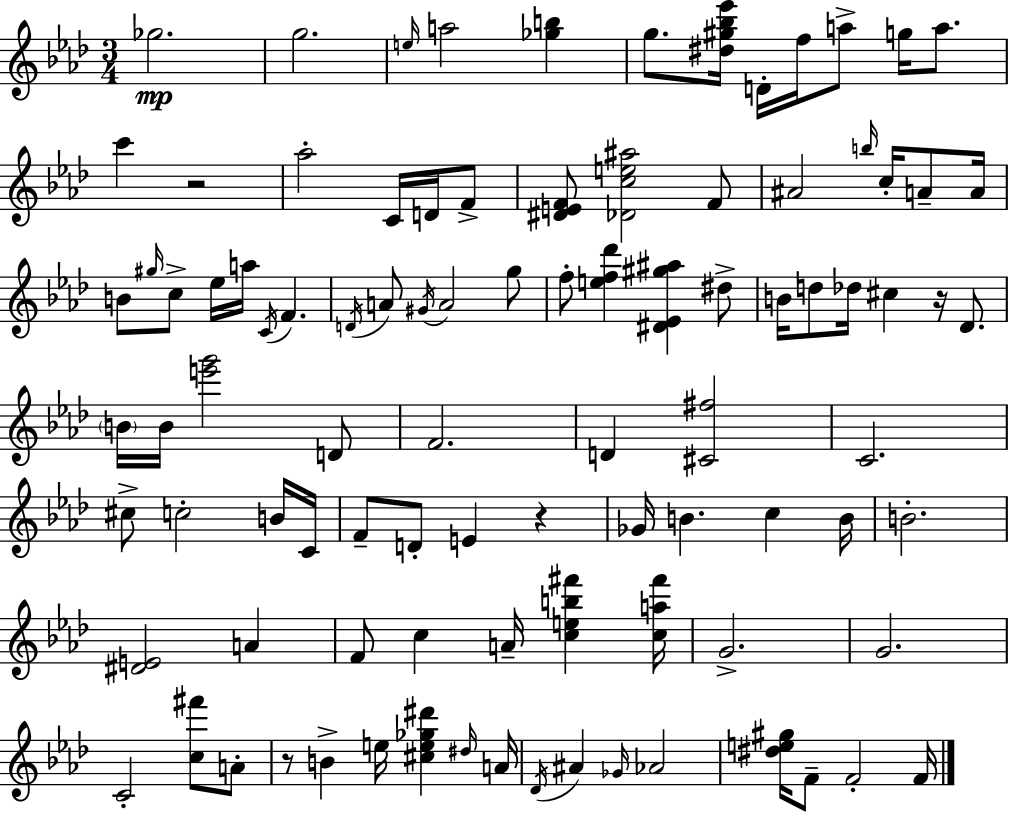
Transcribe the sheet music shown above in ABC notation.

X:1
T:
M:3/4
L:1/8
K:Fm
!mp!_g6 | g6 | {=e/2} =a4 [_g=b]2 | g3/2 [^d^gbe']/2 .=D/2 f/2 !accent!=a =g/2 =a3/2 |
c'2 z4 | .a4 C/2 =D/2 !accent!F | [^D=EF] [_Dc=e^a]4 F | ^A4 {=b/2} .c/2 !tenuto!=A =A/2 |
=B {^g/2} !accent!c e/2 =a/2 {/C/2} F3 | {/=D/2} =A {/^G/2} =A4 =g | .f [=efd']2 [^D_E^g^a]2 !accent!^d | =B/2 =d _d/2 ^c2 z/2 _D3/2 |
=B/2 =B/2 [=e'g']4 =D | F6 | =D2 [^C^f]4 | C6 |
!accent!^c .=c4 =B/2 =C/2 | !tenuto!F .=D =E2 z2 | _G/2 =B3 c2 =B/2 | .=B6 |
[^D=E]4 =A2 | F c2 !tenuto!=A/2 [c=e=b^f']2 [c=a^f']/2 | !accent!G6 | G6 |
.C4 [c^f'] .=A | z !accent!=B2 =e/2 [^c=e_g^d']2 {^d/2} =A/2 | {/D/2} ^A2 {_G/2} _A4 | [^d=e^g]/2 !tenuto!F .F4 F/2 |]